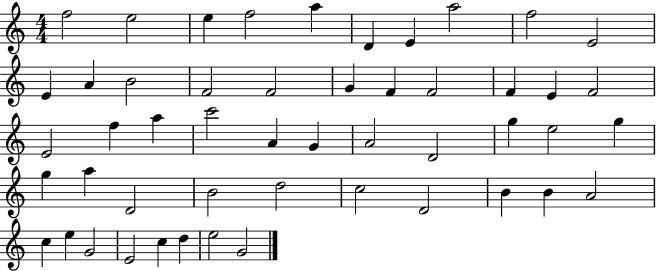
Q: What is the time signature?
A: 4/4